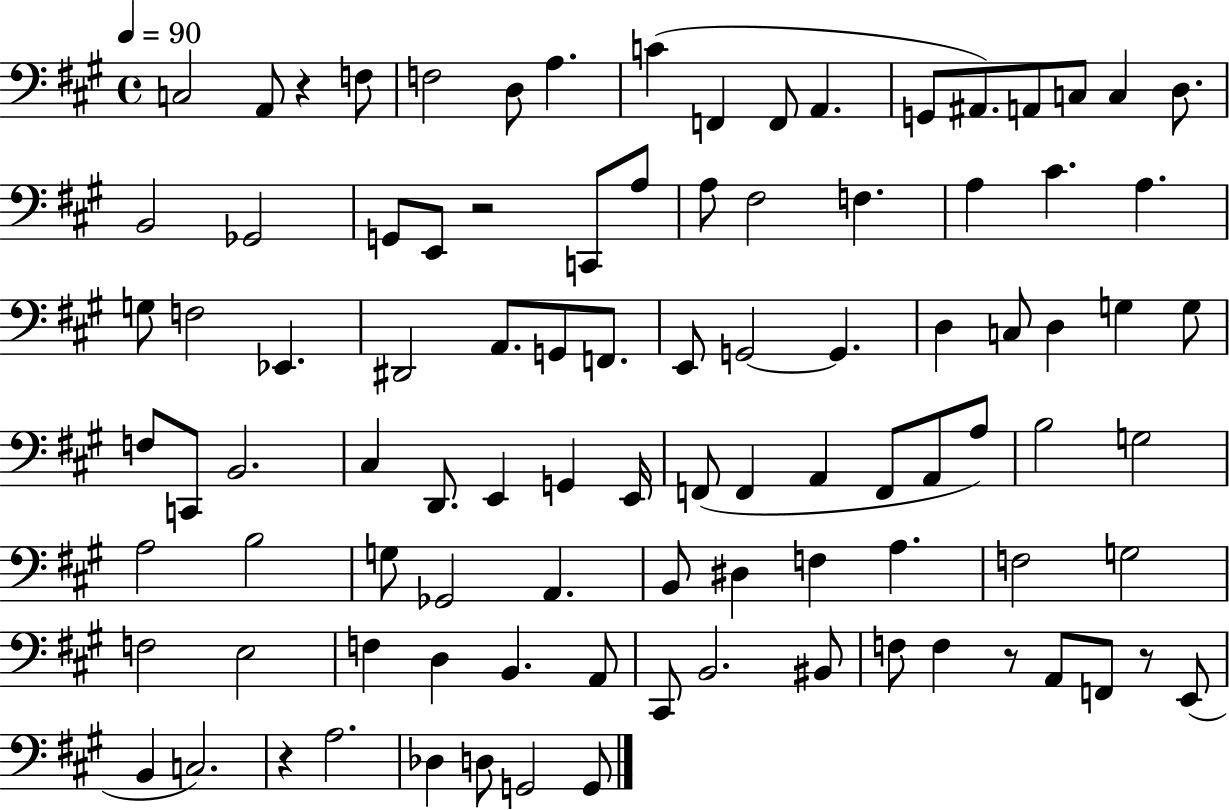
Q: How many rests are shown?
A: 5